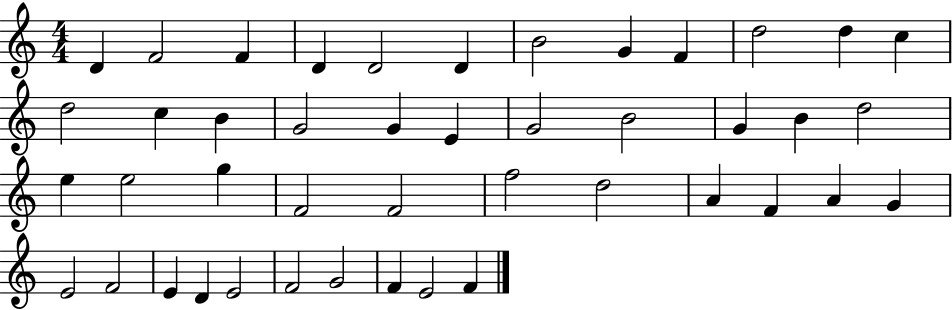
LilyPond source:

{
  \clef treble
  \numericTimeSignature
  \time 4/4
  \key c \major
  d'4 f'2 f'4 | d'4 d'2 d'4 | b'2 g'4 f'4 | d''2 d''4 c''4 | \break d''2 c''4 b'4 | g'2 g'4 e'4 | g'2 b'2 | g'4 b'4 d''2 | \break e''4 e''2 g''4 | f'2 f'2 | f''2 d''2 | a'4 f'4 a'4 g'4 | \break e'2 f'2 | e'4 d'4 e'2 | f'2 g'2 | f'4 e'2 f'4 | \break \bar "|."
}